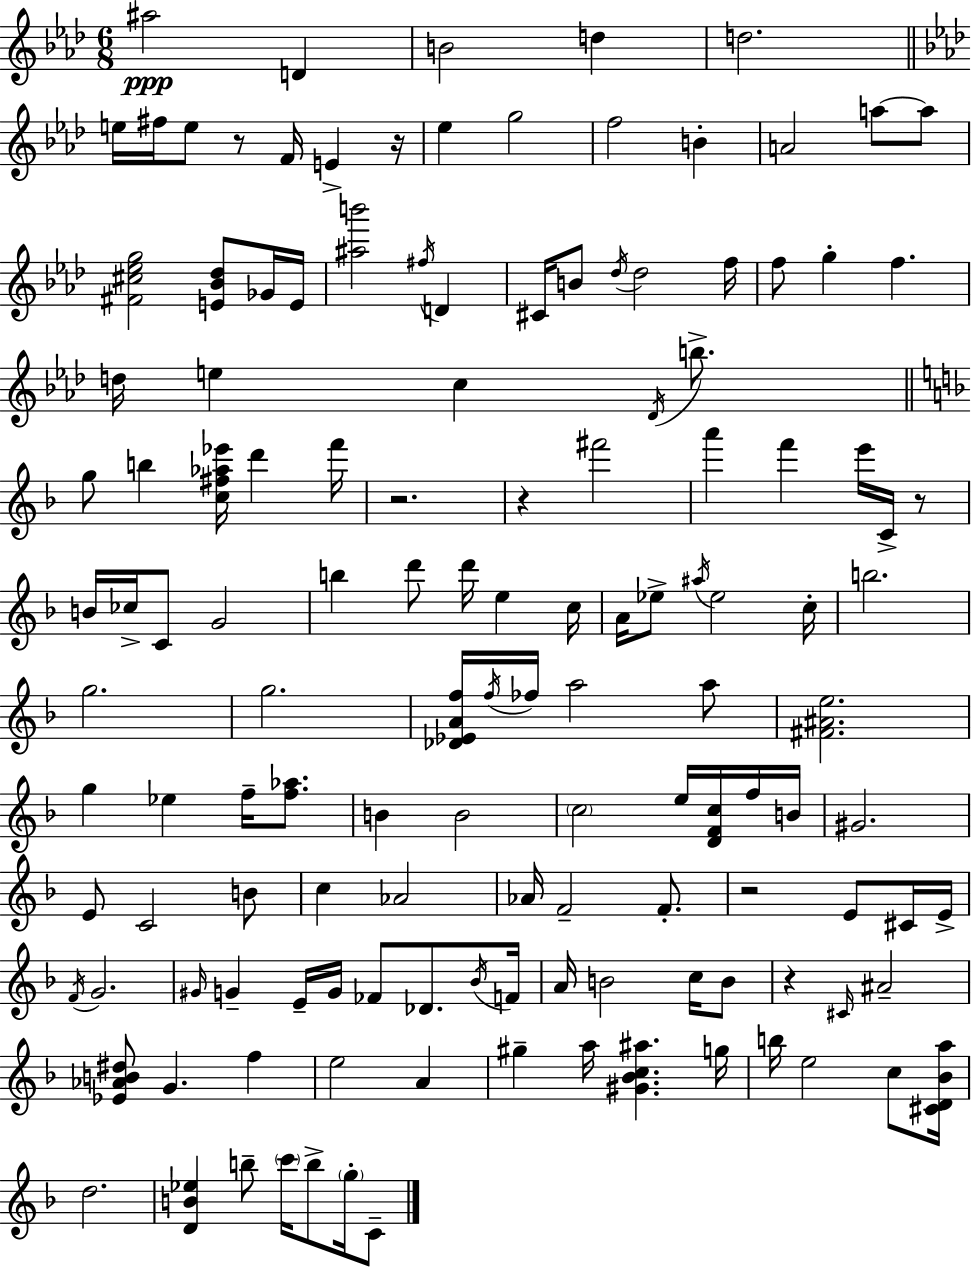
{
  \clef treble
  \numericTimeSignature
  \time 6/8
  \key aes \major
  ais''2\ppp d'4 | b'2 d''4 | d''2. | \bar "||" \break \key aes \major e''16 fis''16 e''8 r8 f'16 e'4-> r16 | ees''4 g''2 | f''2 b'4-. | a'2 a''8~ a''8 | \break <fis' cis'' ees'' g''>2 <e' bes' des''>8 ges'16 e'16 | <ais'' b'''>2 \acciaccatura { fis''16 } d'4 | cis'16 b'8 \acciaccatura { des''16 } des''2 f''16 | f''8 g''4-. f''4. | \break d''16 e''4 c''4 \acciaccatura { des'16 } b''8.-> | \bar "||" \break \key d \minor g''8 b''4 <c'' fis'' aes'' ees'''>16 d'''4 f'''16 | r2. | r4 fis'''2 | a'''4 f'''4 e'''16 c'16-> r8 | \break b'16 ces''16-> c'8 g'2 | b''4 d'''8 d'''16 e''4 c''16 | a'16 ees''8-> \acciaccatura { ais''16 } ees''2 c''16-. | b''2. | \break g''2. | g''2. | <des' ees' a' f''>16 \acciaccatura { f''16 } fes''16 a''2 a''8 | <fis' ais' e''>2. | \break g''4 ees''4 f''16-- <f'' aes''>8. | b'4 b'2 | \parenthesize c''2 e''16 <d' f' c''>16 f''16 b'16 | gis'2. | \break e'8 c'2 b'8 | c''4 aes'2 | aes'16 f'2-- f'8.-. | r2 e'8 cis'16 e'16-> | \break \acciaccatura { f'16 } g'2. | \grace { gis'16 } g'4-- e'16-- g'16 fes'8 des'8. \acciaccatura { bes'16 } f'16 | a'16 b'2 c''16 b'8 | r4 \grace { cis'16 } ais'2-- | \break <ees' aes' b' dis''>8 g'4. f''4 | e''2 a'4 | gis''4-- a''16 <gis' bes' c'' ais''>4. g''16 | b''16 e''2 c''8 <cis' d' bes' a''>16 | \break d''2. | <d' b' ees''>4 b''8-- \parenthesize c'''16 b''8-> \parenthesize g''16-. c'8-- | \bar "|."
}